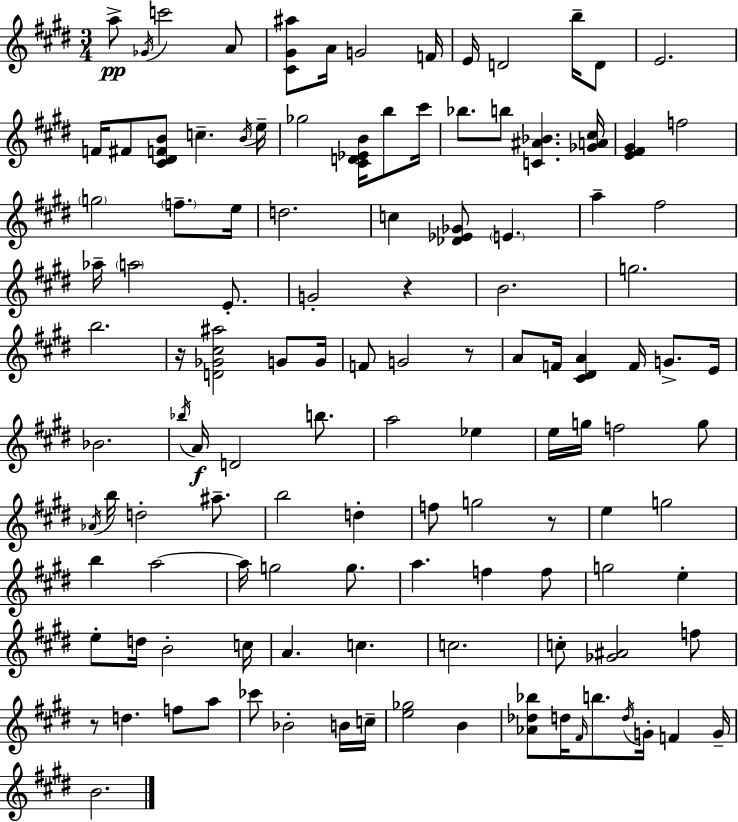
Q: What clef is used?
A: treble